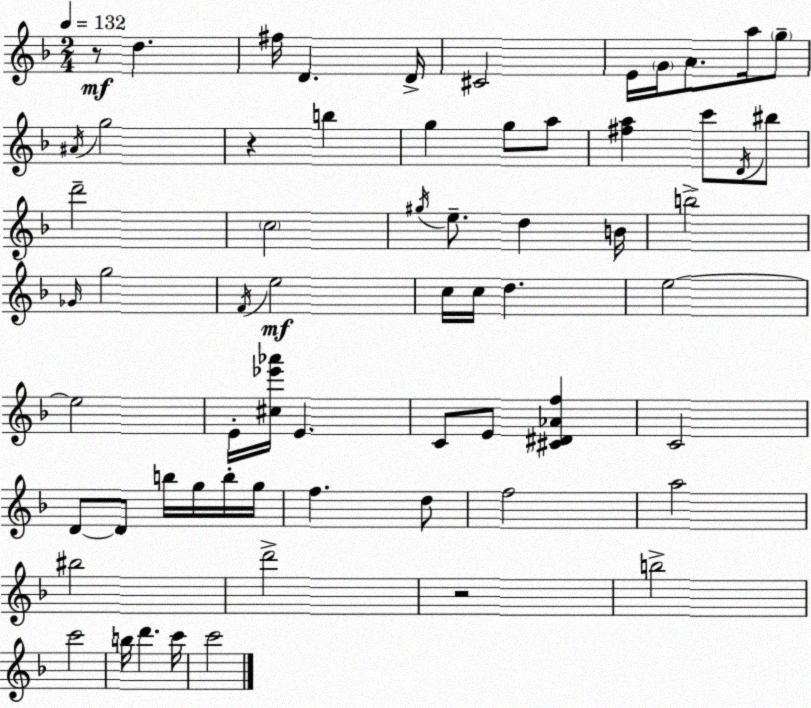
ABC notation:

X:1
T:
M:2/4
L:1/8
Q:1/4=132
K:F
!mf!z d3 | ^f/2 D3 !accent!D/2 | ^C4 | E/2 G/2 A3/2 a/2 !tenuto!g |
{/^A/2} g4 | z2 =b2 | g2 g a | [^fa]2 c' {/D/2} ^b |
!tenuto!d'4 | c4 | {/^g/2} !tenuto!e3/2 d2 =B/2 | !accent!=b4 |
{_G/2} =g4 | {/F/2} !mf!e4 | c/2 c/2 d3 | e4- |
e4 | .E/2 [^c_e'_a']/2 =E3 | C E [^C^D_Af]2 | C4 |
D- D =b/2 g/2 .=b/2 g/2 | f3 d | f4 | a4 |
^b4 | !accent!d'4 | z4 | !accent!=b4 |
c'4 | =b/2 d'3 c'/2 | c'4 |]